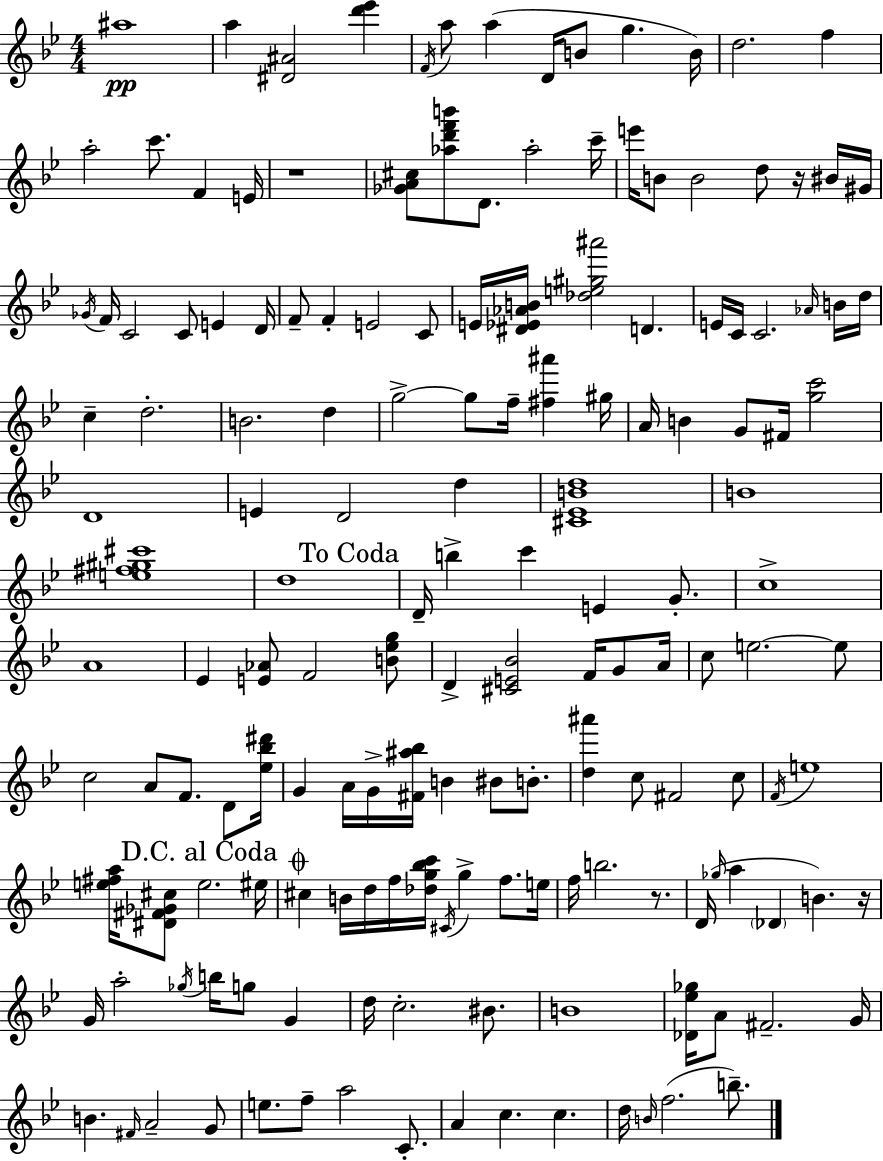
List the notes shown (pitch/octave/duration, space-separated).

A#5/w A5/q [D#4,A#4]/h [D6,Eb6]/q {F4/s} A5/e A5/q D4/s B4/e G5/q. B4/s D5/h. F5/q A5/h C6/e. F4/q E4/s R/w [Gb4,A4,C#5]/e [Ab5,D6,F6,B6]/e D4/e. Ab5/h C6/s E6/s B4/e B4/h D5/e R/s B#4/s G#4/s {Gb4/s} F4/s C4/h C4/e E4/q D4/s F4/e F4/q E4/h C4/e E4/s [D#4,Eb4,Ab4,B4]/s [Db5,E5,G#5,A#6]/h D4/q. E4/s C4/s C4/h. {Ab4/s} B4/s D5/s C5/q D5/h. B4/h. D5/q G5/h G5/e F5/s [F#5,A#6]/q G#5/s A4/s B4/q G4/e F#4/s [G5,C6]/h D4/w E4/q D4/h D5/q [C#4,Eb4,B4,D5]/w B4/w [E5,F#5,G#5,C#6]/w D5/w D4/s B5/q C6/q E4/q G4/e. C5/w A4/w Eb4/q [E4,Ab4]/e F4/h [B4,Eb5,G5]/e D4/q [C#4,E4,Bb4]/h F4/s G4/e A4/s C5/e E5/h. E5/e C5/h A4/e F4/e. D4/e [Eb5,Bb5,D#6]/s G4/q A4/s G4/s [F#4,A#5,Bb5]/s B4/q B#4/e B4/e. [D5,A#6]/q C5/e F#4/h C5/e {F4/s} E5/w [E5,F#5,A5]/s [D#4,F#4,Gb4,C#5]/e E5/h. E#5/s C#5/q B4/s D5/s F5/s [Db5,G5,Bb5,C6]/s {C#4/s} G5/q F5/e. E5/s F5/s B5/h. R/e. D4/s {Gb5/s} A5/q Db4/q B4/q. R/s G4/s A5/h {Gb5/s} B5/s G5/e G4/q D5/s C5/h. B#4/e. B4/w [Db4,Eb5,Gb5]/s A4/e F#4/h. G4/s B4/q. {F#4/s} A4/h G4/e E5/e. F5/e A5/h C4/e. A4/q C5/q. C5/q. D5/s {B4/s} F5/h. B5/e.